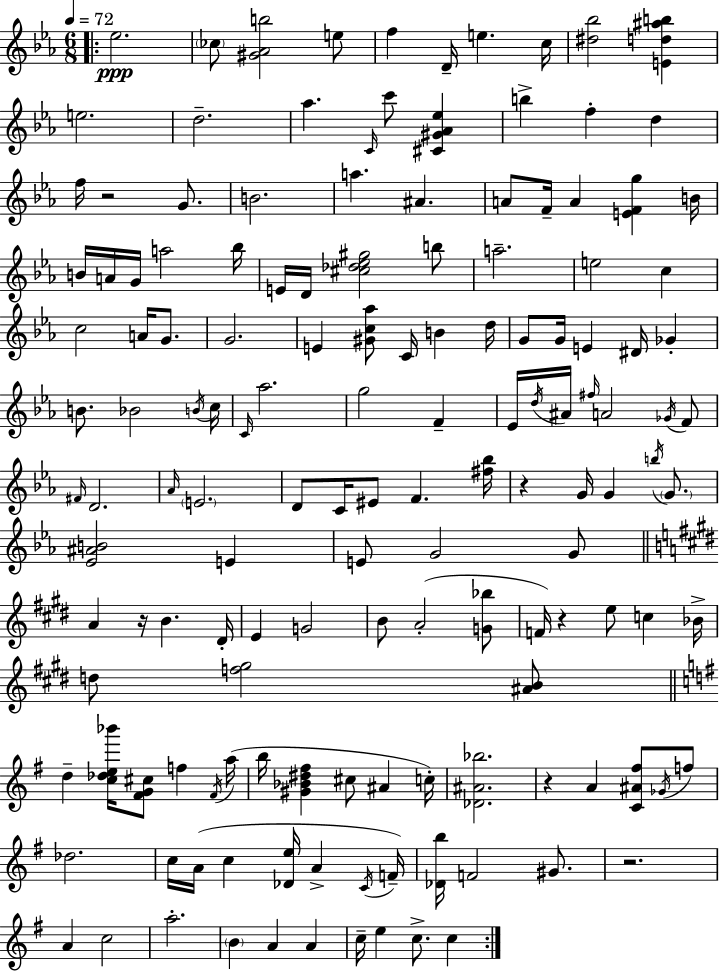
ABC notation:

X:1
T:
M:6/8
L:1/8
Q:1/4=72
K:Eb
|: !ppp!e6 | _c [^GA=b]4 =e | f2 !tenuto!D/2 =e3 c/2 | [^db]4 [=E=d^a=b]2 |
=e6 | !tenuto!d6 | a3 {C/2} c' [^C^GAe]2 | !accent!=b2 .f2 d2 |
f/2 z4 G3/2 | =B6 | =a3 ^A3 | =A !tenuto!F/2 =A2 [=EFg]2 =B/2 |
=B/2 =A/2 G/2 =a4 _b/2 | =E/2 D/2 [^c_d_e^g]4 =b | !tenuto!=a6 | =e4 c2 |
c4 =A/2 G3/2 | G6 | =E2 [^Gca] C/2 =B2 d/2 | G G/2 =E2 ^D/2 ._G2 |
=B3/2 _B4 {/=B/2} c/2 | {C/2} a6 | g4 !tenuto!F2 | E/2 {/d/2} ^A/2 {^f/2} =A4 {/_G/2} =F |
{^F/2} D6 | {A/2} =E6 | D C/2 ^E F3 [^fb]/2 | z2 G/2 G2 {/=b/2} G3/2 |
[E^A=B]4 =E2 | =E G4 G ||
K:E
A2 z/2 B3 .D/2 | E2 =G4 | B (.A4 [=G_b] | =F/2) z2 e =c2 !accent!_B/2 |
=d [=fg]4 [^AB] ||
K:Em
!tenuto!d2 [c_de_b']/2 [FG^c] =f2 {/^F/2} (a/2 | b/2 [^G_B^df]2 ^c ^A2 .=c/2) | [_D^A_b]6 | z2 A2 [C^Af] {/_G/2} =f |
_d6 | c/2 (A/2 c2 [_De]/2 !accent!A2 {/C/2} !tenuto!=F/2) | [_Db]/2 =F4 ^G3/2 | z6 |
A2 c4 | .a6 | B2 A2 A2 | !tenuto!c/2 e2 !accent!c3/2 c2 :|